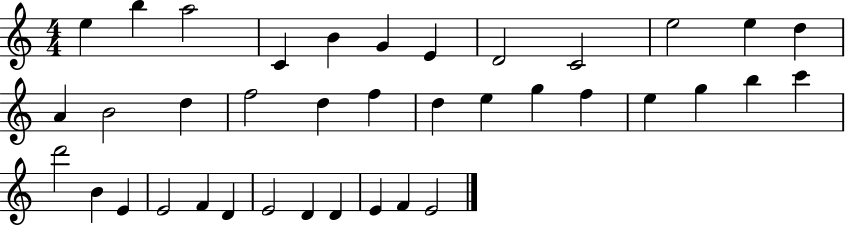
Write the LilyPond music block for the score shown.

{
  \clef treble
  \numericTimeSignature
  \time 4/4
  \key c \major
  e''4 b''4 a''2 | c'4 b'4 g'4 e'4 | d'2 c'2 | e''2 e''4 d''4 | \break a'4 b'2 d''4 | f''2 d''4 f''4 | d''4 e''4 g''4 f''4 | e''4 g''4 b''4 c'''4 | \break d'''2 b'4 e'4 | e'2 f'4 d'4 | e'2 d'4 d'4 | e'4 f'4 e'2 | \break \bar "|."
}